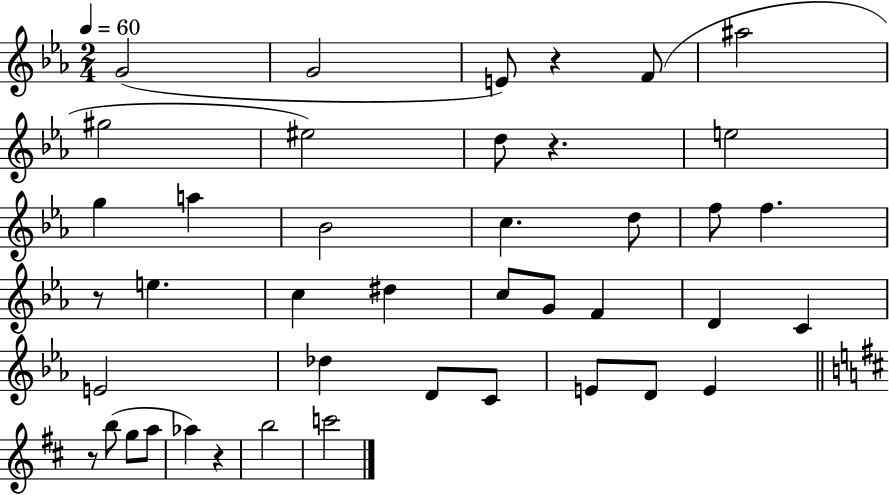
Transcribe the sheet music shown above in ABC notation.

X:1
T:
M:2/4
L:1/8
Q:1/4=60
K:Eb
(G4 | G4 | =E) z2 (F | ^a4 |
^g4 | ^e4) | d z3 | =e4 |
g2 =a2 | B4 | c3 d | f f3 |
z =e3 | c2 ^d2 | c G F2 | D2 C2 |
=E4 | _d2 =D C | =E D =E2 ||
K:Bm
z (b g a | _a2) z2 | b4 | =c'4 |]